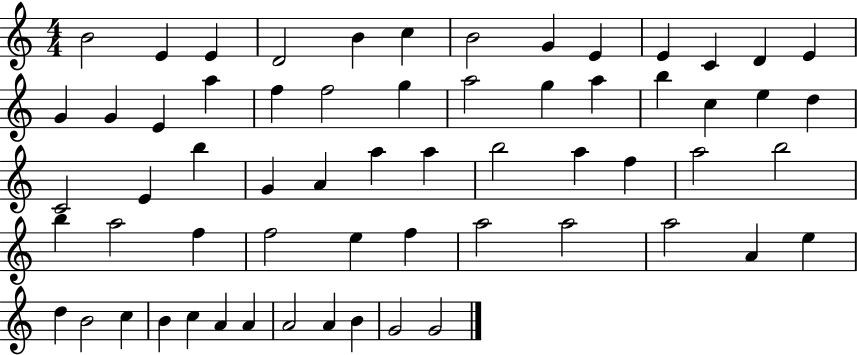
{
  \clef treble
  \numericTimeSignature
  \time 4/4
  \key c \major
  b'2 e'4 e'4 | d'2 b'4 c''4 | b'2 g'4 e'4 | e'4 c'4 d'4 e'4 | \break g'4 g'4 e'4 a''4 | f''4 f''2 g''4 | a''2 g''4 a''4 | b''4 c''4 e''4 d''4 | \break c'2 e'4 b''4 | g'4 a'4 a''4 a''4 | b''2 a''4 f''4 | a''2 b''2 | \break b''4 a''2 f''4 | f''2 e''4 f''4 | a''2 a''2 | a''2 a'4 e''4 | \break d''4 b'2 c''4 | b'4 c''4 a'4 a'4 | a'2 a'4 b'4 | g'2 g'2 | \break \bar "|."
}